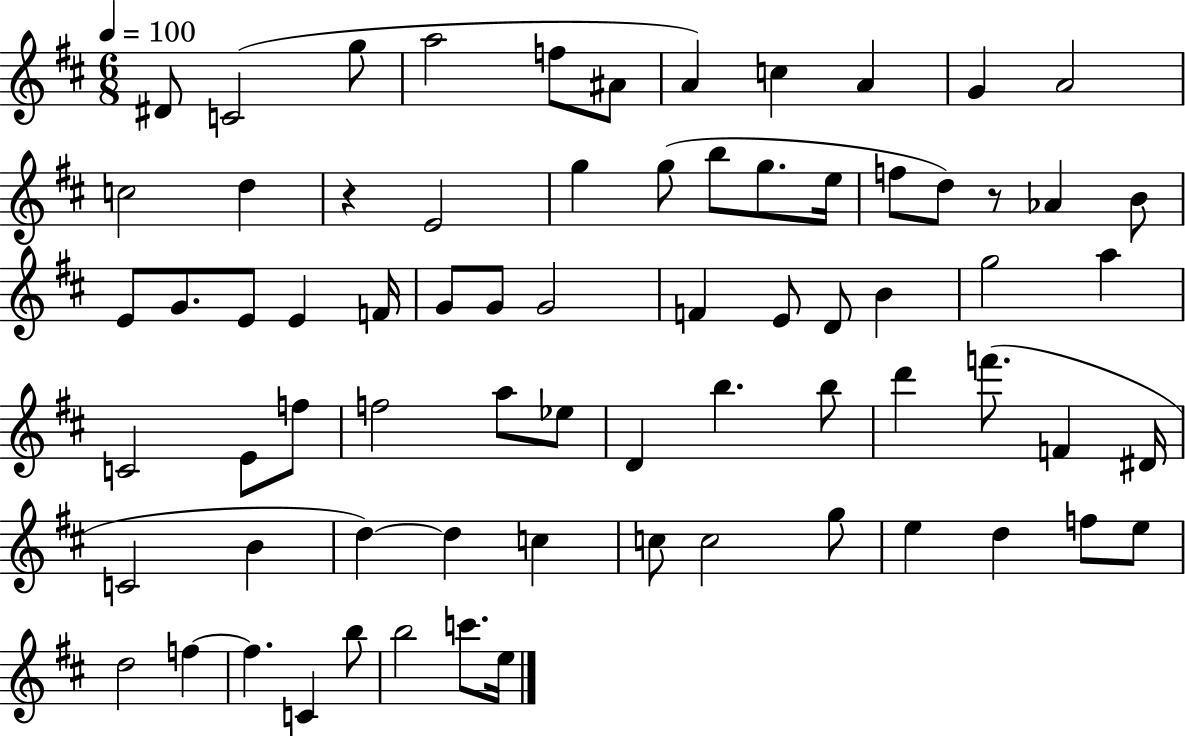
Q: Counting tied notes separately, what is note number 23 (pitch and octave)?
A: B4